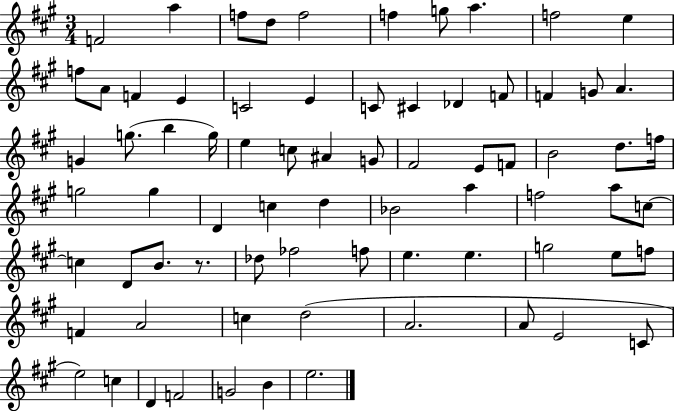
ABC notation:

X:1
T:
M:3/4
L:1/8
K:A
=F4 a2 | =f d =f4 | =f2 =g a3 | =f4 e2 |
=f A =F2 E2 | =C4 E2 | =C ^C2 _D2 =F | =F2 =G A3 |
=G2 (=g3/2 b2 =g/2) | e2 =c ^A2 =G | F4 E =F | B4 d3/2 =f/2 |
=g4 =g2 | D2 =c2 d2 | _B4 a2 | =f4 a =c- |
=c2 D B3/2 z3/2 | _d _f4 =f | e3 e3 | =g4 e =f |
=F2 A4 | =c2 (d4 | A6 | A E4 =C |
e4) =c2 | D2 =F4 | =G4 B2 | e6 |]